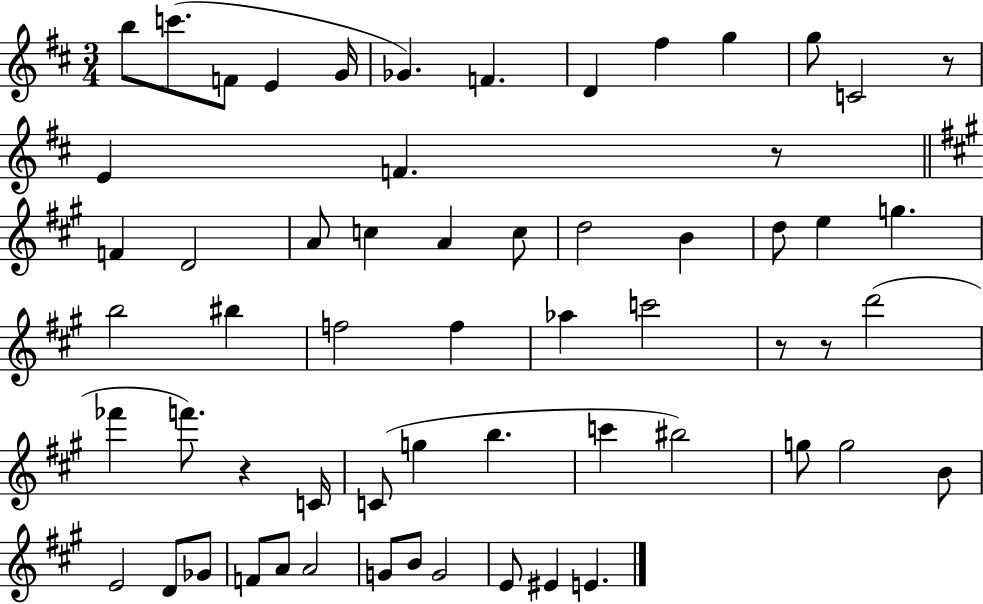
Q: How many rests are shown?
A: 5